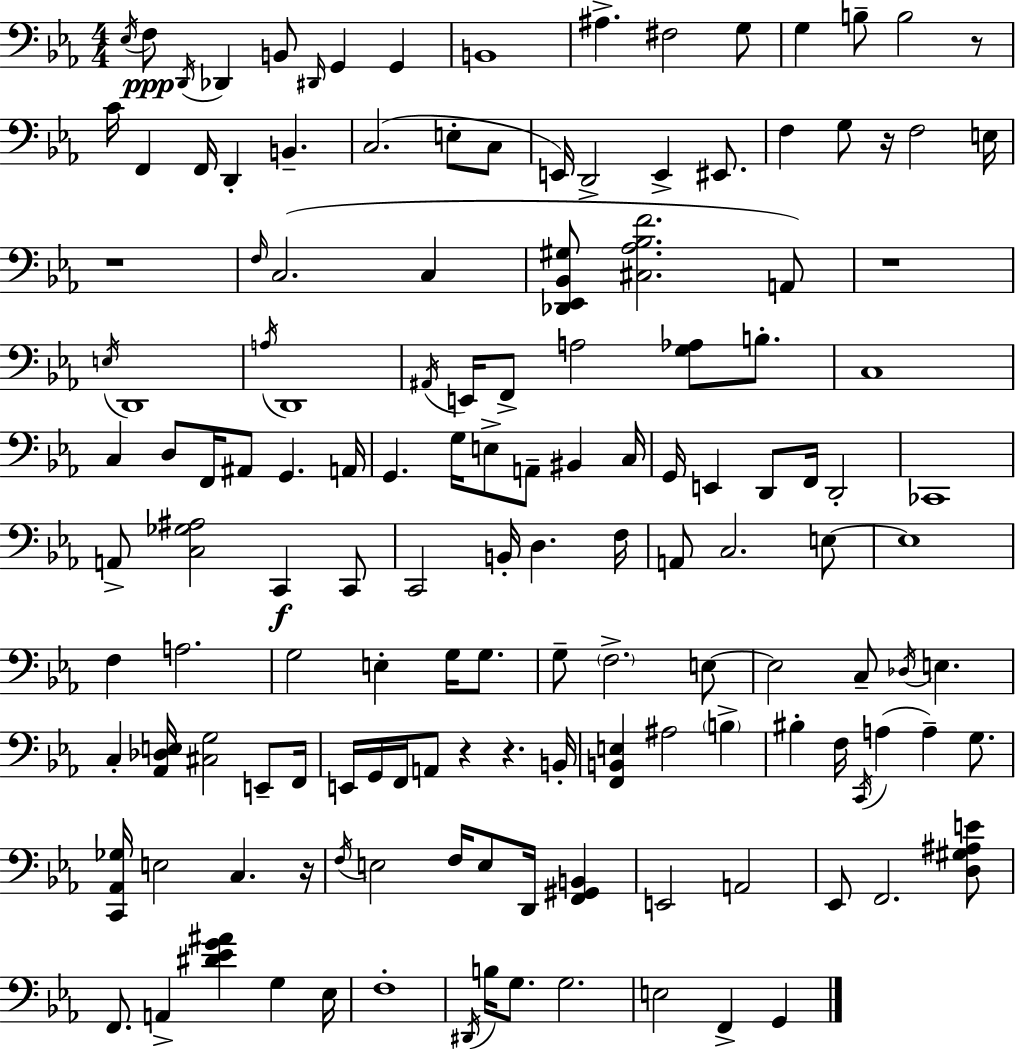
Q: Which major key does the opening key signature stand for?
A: Eb major